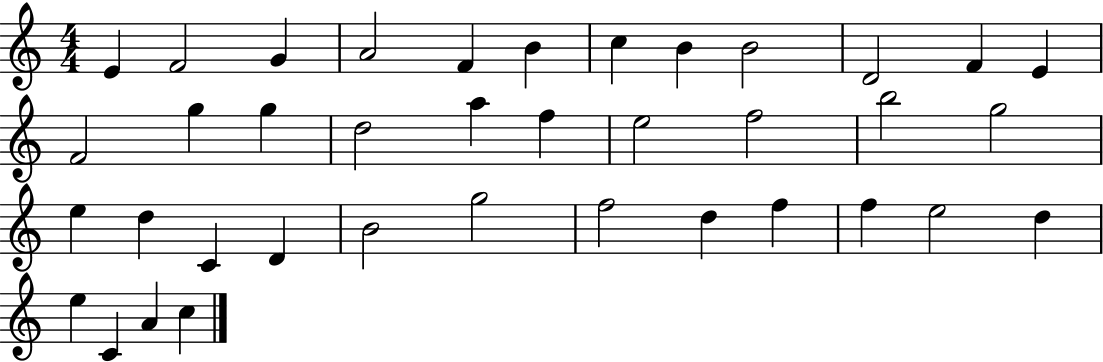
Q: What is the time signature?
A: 4/4